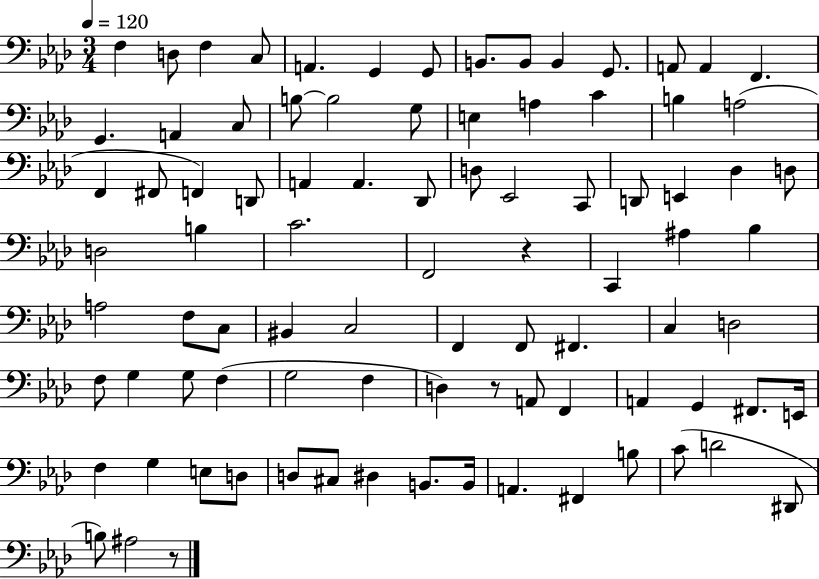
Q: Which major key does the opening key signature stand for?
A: Ab major